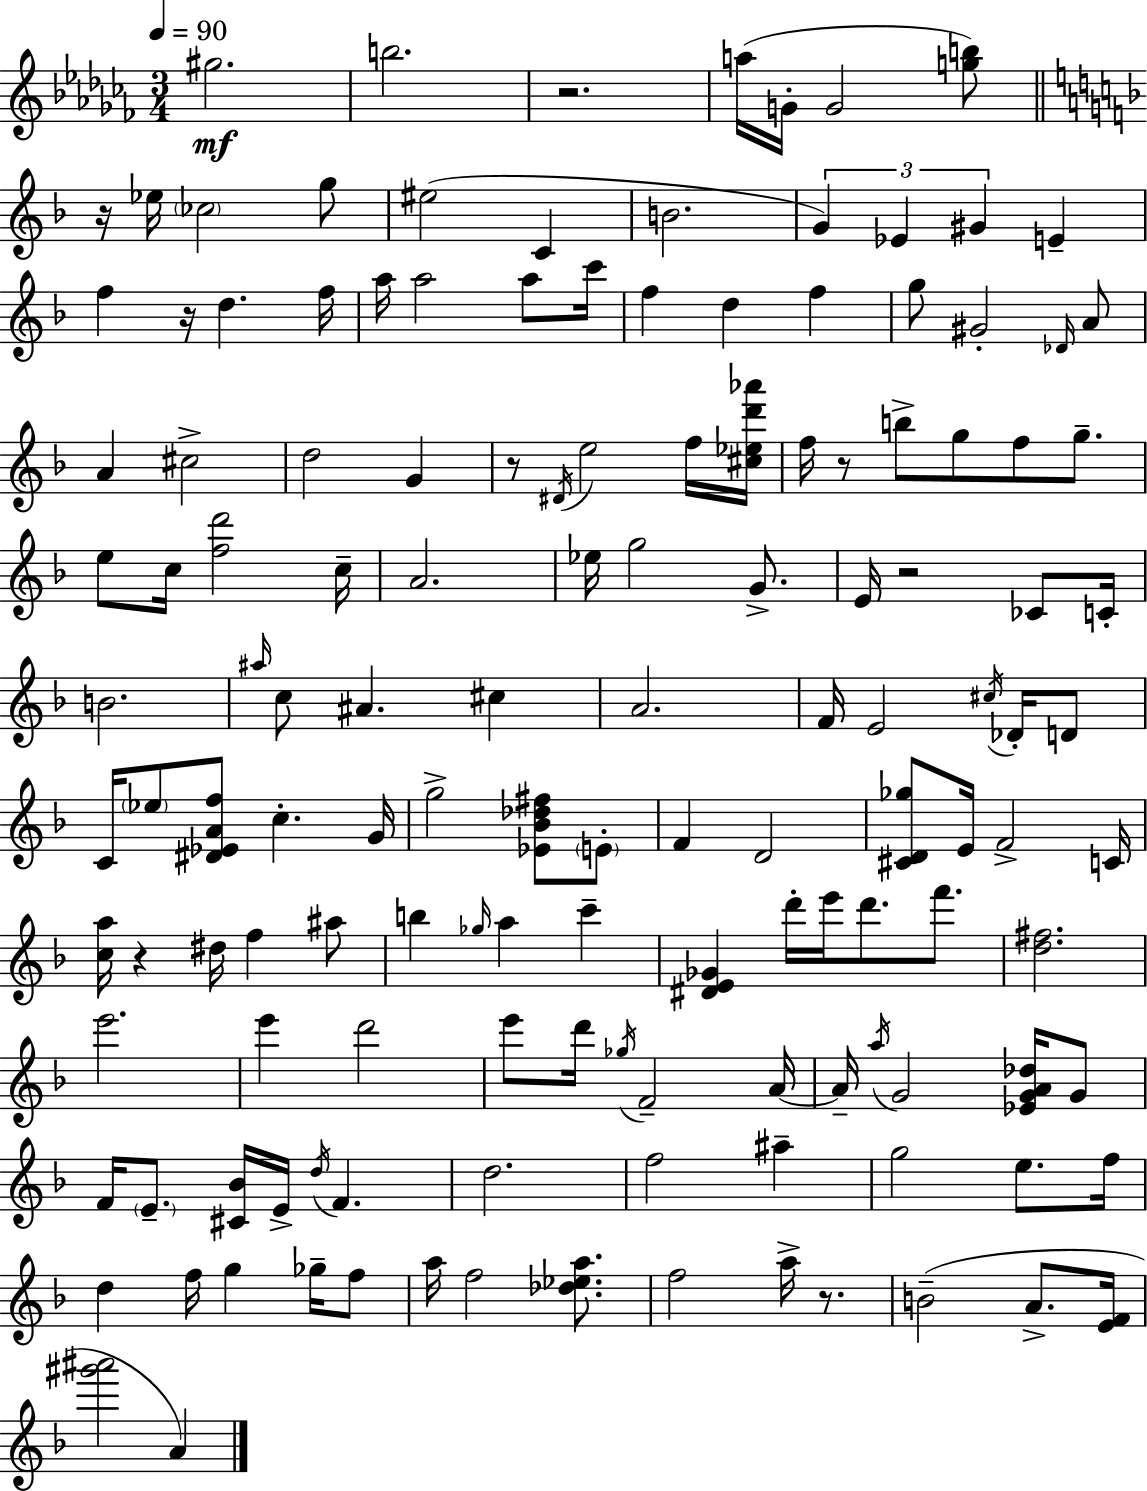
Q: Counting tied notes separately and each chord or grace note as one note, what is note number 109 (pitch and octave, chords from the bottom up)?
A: [C#4,Bb4]